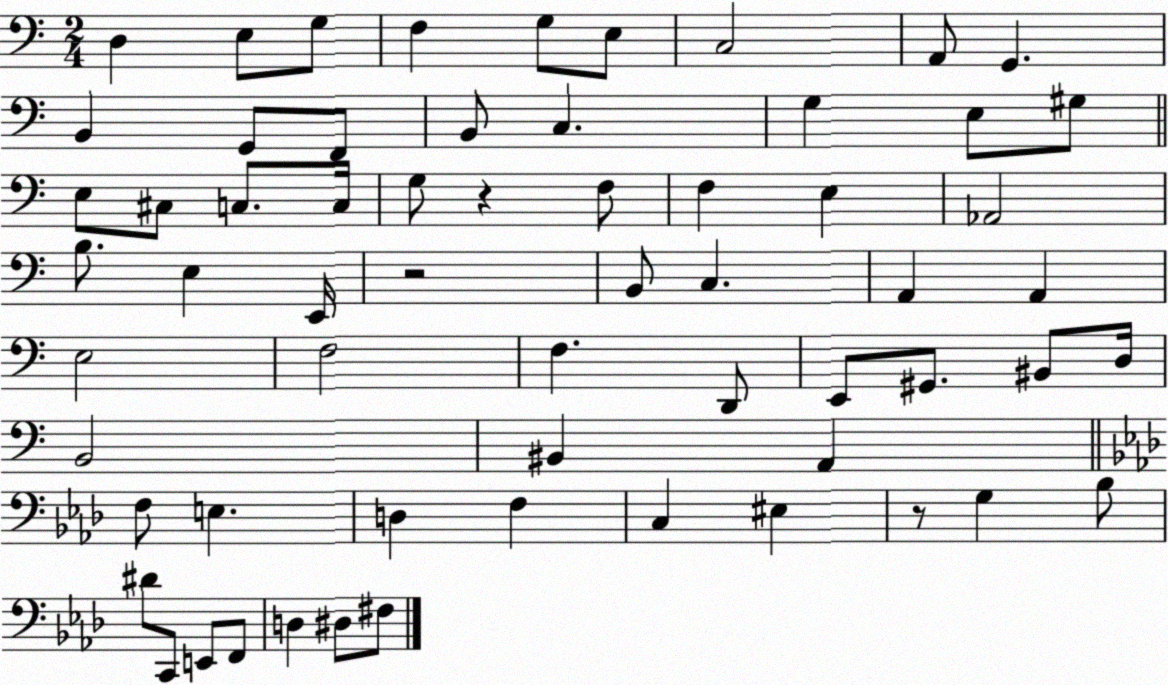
X:1
T:
M:2/4
L:1/8
K:C clef=bass
D,2 E, G, | F,2 G, E, | C,4 | A,, G,,3 |
B,,2 G,, F,, | B,, C,3 | G,2 E, ^G, ||
K:C clef=bass
E, ^C, =C,3/2 =C,/2 | G, z2 F, | F,2 E,2 | _A,,4 |
B,3/2 E,2 E,,/2 | z4 | B,, C,3 | A,,2 A,,2 |
E,4 | F,4 | F,3 D,, | E,, ^G,,3/2 ^B,, D,/2 |
B,,4 | ^B,,2 A,,2 ||
K:Ab clef=bass
F, =E,3 | =D,2 F,2 | C,2 ^E,2 | z G,2 B, |
^D C,, =E,, F,, | =D,2 ^D, ^F, |]